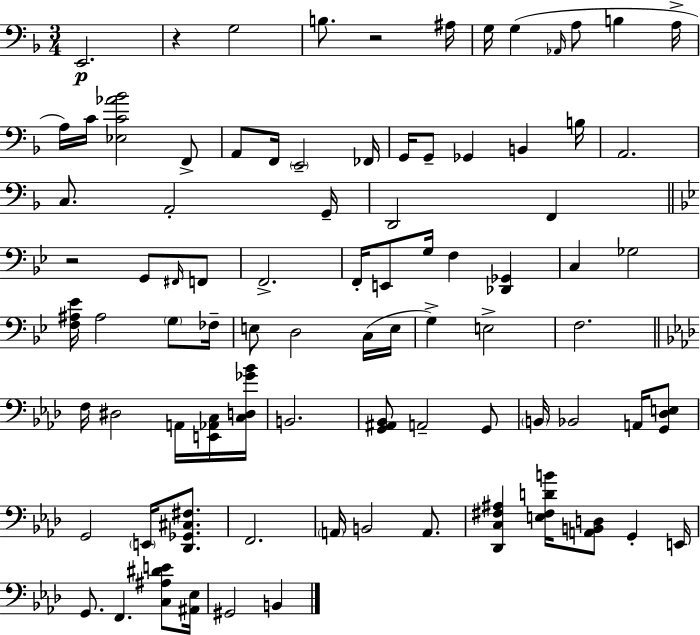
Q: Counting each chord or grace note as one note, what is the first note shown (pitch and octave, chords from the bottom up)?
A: E2